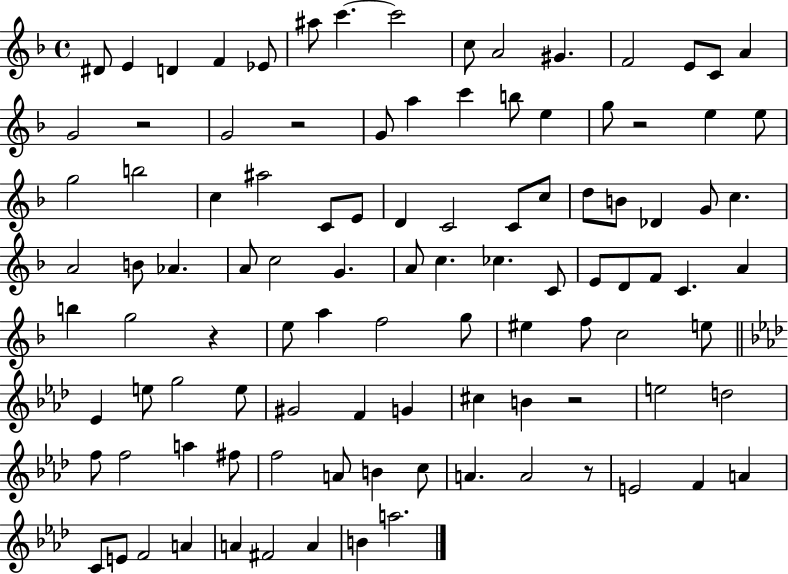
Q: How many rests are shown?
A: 6